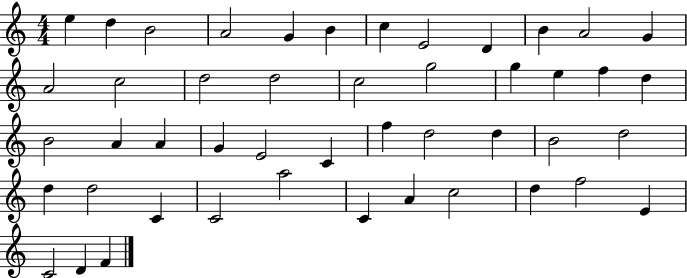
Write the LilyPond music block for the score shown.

{
  \clef treble
  \numericTimeSignature
  \time 4/4
  \key c \major
  e''4 d''4 b'2 | a'2 g'4 b'4 | c''4 e'2 d'4 | b'4 a'2 g'4 | \break a'2 c''2 | d''2 d''2 | c''2 g''2 | g''4 e''4 f''4 d''4 | \break b'2 a'4 a'4 | g'4 e'2 c'4 | f''4 d''2 d''4 | b'2 d''2 | \break d''4 d''2 c'4 | c'2 a''2 | c'4 a'4 c''2 | d''4 f''2 e'4 | \break c'2 d'4 f'4 | \bar "|."
}